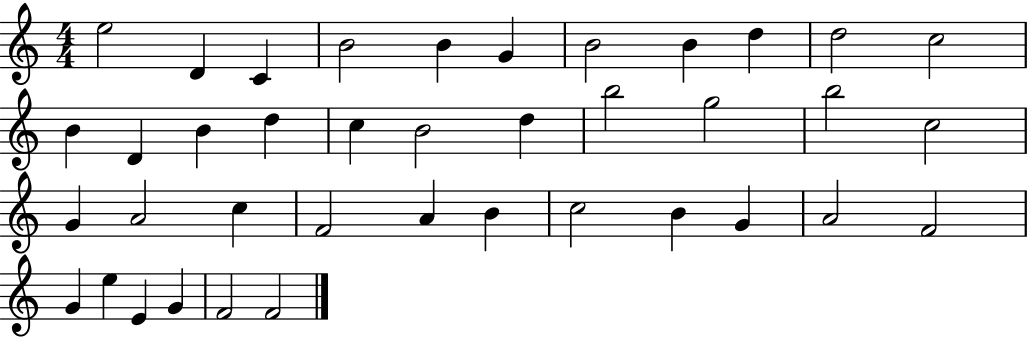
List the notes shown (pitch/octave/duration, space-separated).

E5/h D4/q C4/q B4/h B4/q G4/q B4/h B4/q D5/q D5/h C5/h B4/q D4/q B4/q D5/q C5/q B4/h D5/q B5/h G5/h B5/h C5/h G4/q A4/h C5/q F4/h A4/q B4/q C5/h B4/q G4/q A4/h F4/h G4/q E5/q E4/q G4/q F4/h F4/h